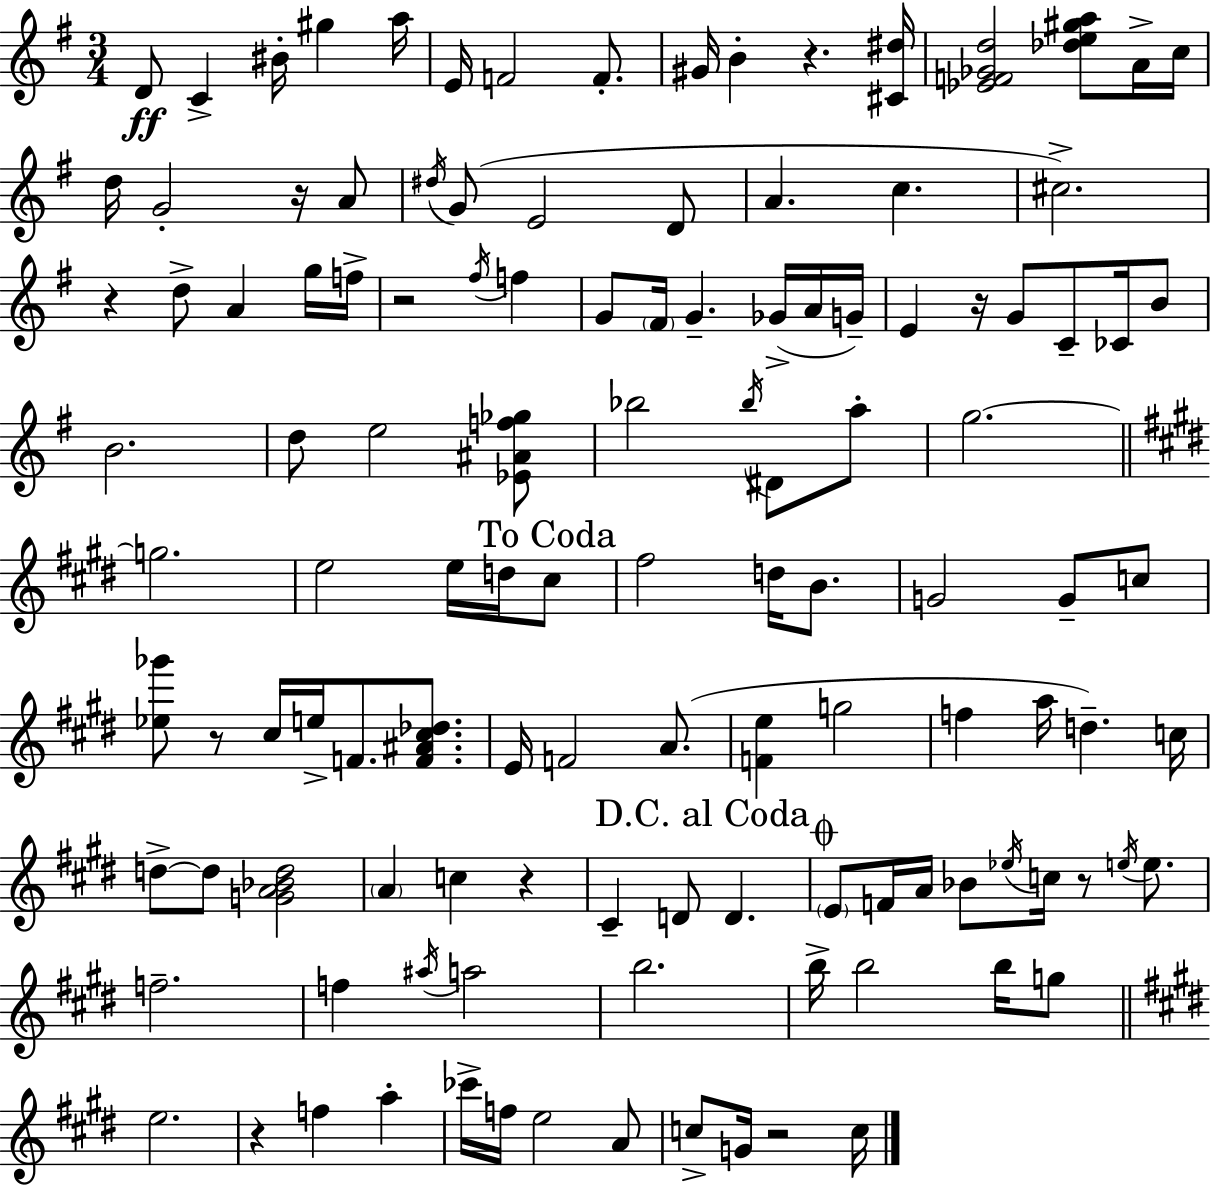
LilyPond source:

{
  \clef treble
  \numericTimeSignature
  \time 3/4
  \key e \minor
  d'8\ff c'4-> bis'16-. gis''4 a''16 | e'16 f'2 f'8.-. | gis'16 b'4-. r4. <cis' dis''>16 | <ees' f' ges' d''>2 <des'' e'' gis'' a''>8 a'16-> c''16 | \break d''16 g'2-. r16 a'8 | \acciaccatura { dis''16 } g'8( e'2 d'8 | a'4. c''4. | cis''2.->) | \break r4 d''8-> a'4 g''16 f''16-> | r2 \acciaccatura { fis''16 } f''4 | g'8 \parenthesize fis'16 g'4.-- ges'16->( a'16 g'16--) | e'4 r16 g'8 c'8-- ces'16 b'8 | \break b'2. | d''8 e''2 <ees' ais' f'' ges''>8 | bes''2 \acciaccatura { bes''16 } dis'8 a''8-. | g''2.~ | \break \bar "||" \break \key e \major g''2. | e''2 e''16 d''16 cis''8 | \once \override Score.RehearsalMark.break-visibility = #begin-of-line-invisible \once \override Score.RehearsalMark.self-alignment-X = #RIGHT \mark "To Coda" fis''2 d''16 b'8. | g'2 g'8-- c''8 | \break <ees'' ges'''>8 r8 cis''16 e''16-> f'8. <f' ais' cis'' des''>8. | e'16 f'2 a'8.( | <f' e''>4 g''2 | f''4 a''16 d''4.--) c''16 | \break d''8->~ d''8 <g' a' bes' d''>2 | \parenthesize a'4 c''4 r4 | cis'4-- d'8 d'4. | \once \override Score.RehearsalMark.break-visibility = #begin-of-line-invisible \once \override Score.RehearsalMark.self-alignment-X = #RIGHT \mark "D.C. al Coda" <>^\markup { \musicglyph "scripts.coda" } \parenthesize e'8 f'16 a'16 bes'8 \acciaccatura { ees''16 } c''16 r8 \acciaccatura { e''16 } e''8. | \break f''2.-- | f''4 \acciaccatura { ais''16 } a''2 | b''2. | b''16-> b''2 b''16 g''8 | \break \bar "||" \break \key e \major e''2. | r4 f''4 a''4-. | ces'''16-> f''16 e''2 a'8 | c''8-> g'16 r2 c''16 | \break \bar "|."
}